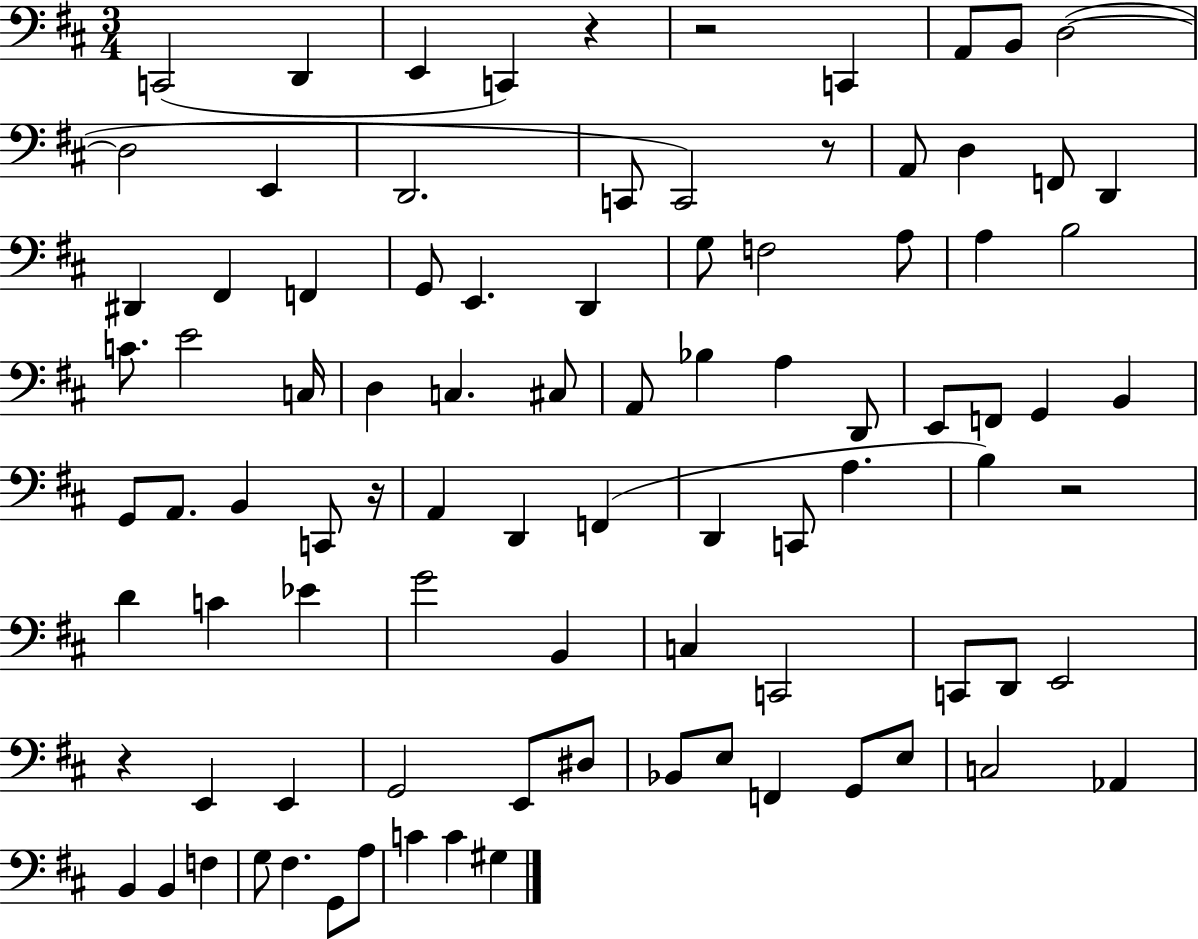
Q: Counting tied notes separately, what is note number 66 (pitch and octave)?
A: G2